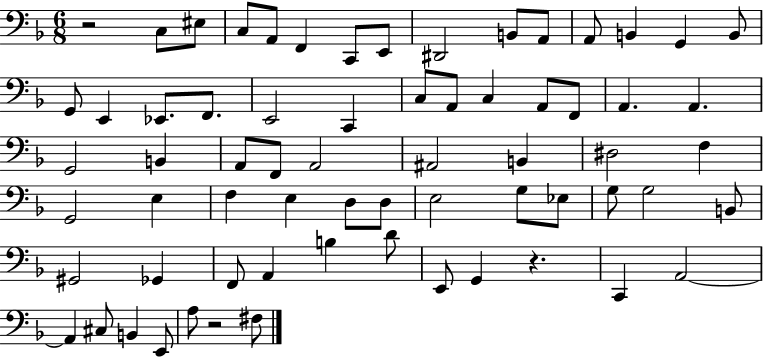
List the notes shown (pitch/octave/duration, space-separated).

R/h C3/e E#3/e C3/e A2/e F2/q C2/e E2/e D#2/h B2/e A2/e A2/e B2/q G2/q B2/e G2/e E2/q Eb2/e. F2/e. E2/h C2/q C3/e A2/e C3/q A2/e F2/e A2/q. A2/q. G2/h B2/q A2/e F2/e A2/h A#2/h B2/q D#3/h F3/q G2/h E3/q F3/q E3/q D3/e D3/e E3/h G3/e Eb3/e G3/e G3/h B2/e G#2/h Gb2/q F2/e A2/q B3/q D4/e E2/e G2/q R/q. C2/q A2/h A2/q C#3/e B2/q E2/e A3/e R/h F#3/e